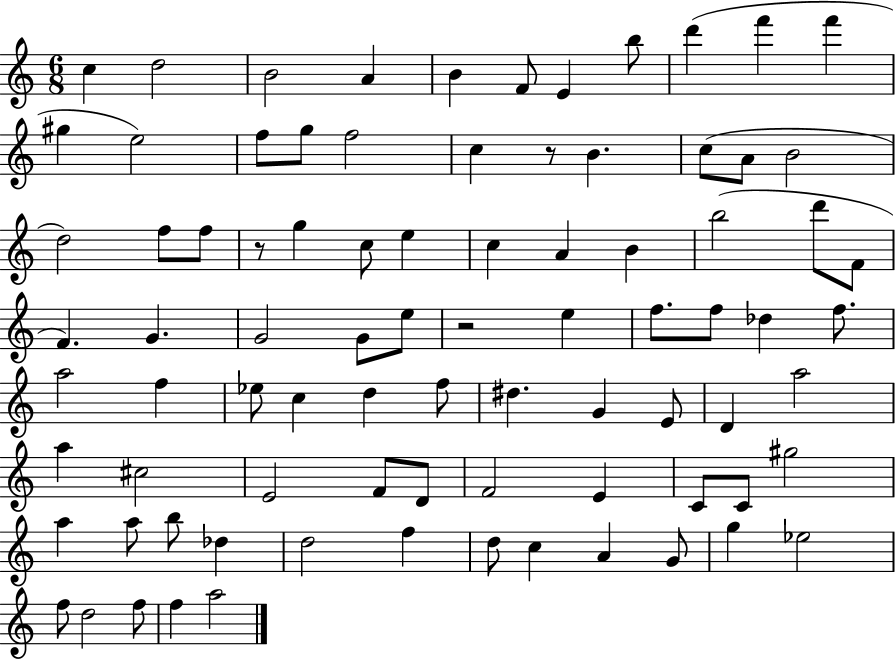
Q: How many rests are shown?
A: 3